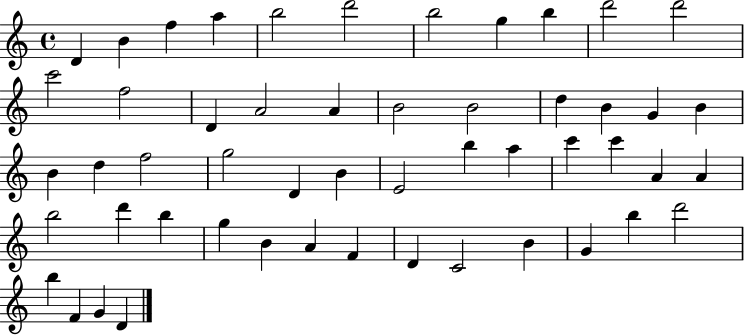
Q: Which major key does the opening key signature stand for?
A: C major